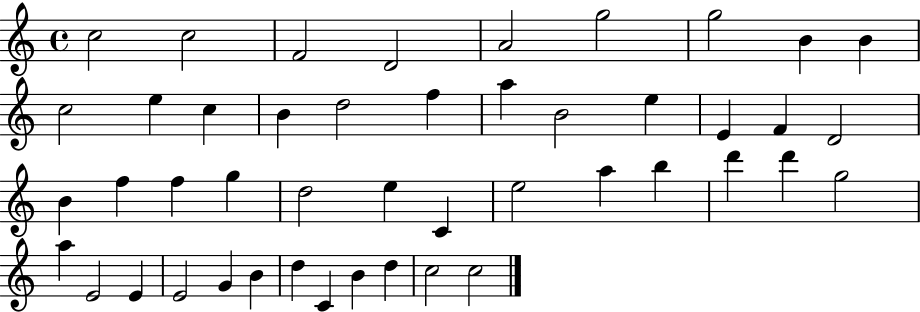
C5/h C5/h F4/h D4/h A4/h G5/h G5/h B4/q B4/q C5/h E5/q C5/q B4/q D5/h F5/q A5/q B4/h E5/q E4/q F4/q D4/h B4/q F5/q F5/q G5/q D5/h E5/q C4/q E5/h A5/q B5/q D6/q D6/q G5/h A5/q E4/h E4/q E4/h G4/q B4/q D5/q C4/q B4/q D5/q C5/h C5/h